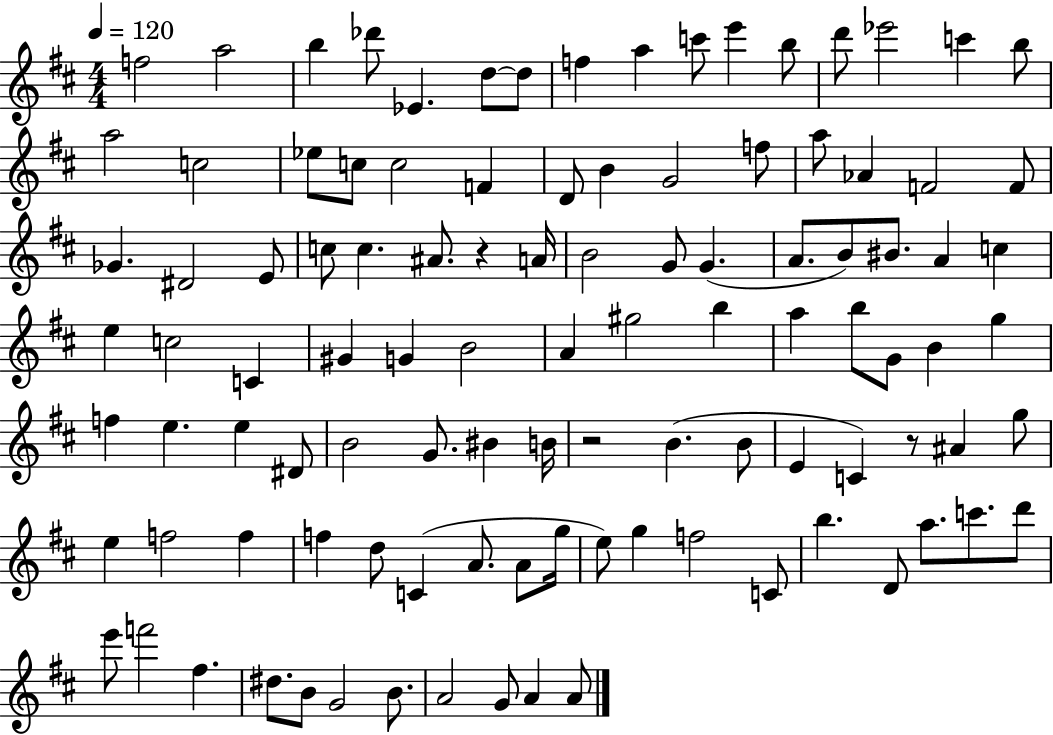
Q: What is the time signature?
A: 4/4